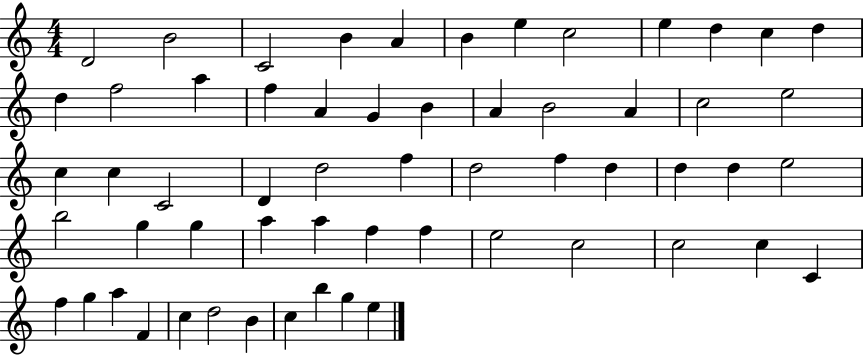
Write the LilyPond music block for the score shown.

{
  \clef treble
  \numericTimeSignature
  \time 4/4
  \key c \major
  d'2 b'2 | c'2 b'4 a'4 | b'4 e''4 c''2 | e''4 d''4 c''4 d''4 | \break d''4 f''2 a''4 | f''4 a'4 g'4 b'4 | a'4 b'2 a'4 | c''2 e''2 | \break c''4 c''4 c'2 | d'4 d''2 f''4 | d''2 f''4 d''4 | d''4 d''4 e''2 | \break b''2 g''4 g''4 | a''4 a''4 f''4 f''4 | e''2 c''2 | c''2 c''4 c'4 | \break f''4 g''4 a''4 f'4 | c''4 d''2 b'4 | c''4 b''4 g''4 e''4 | \bar "|."
}